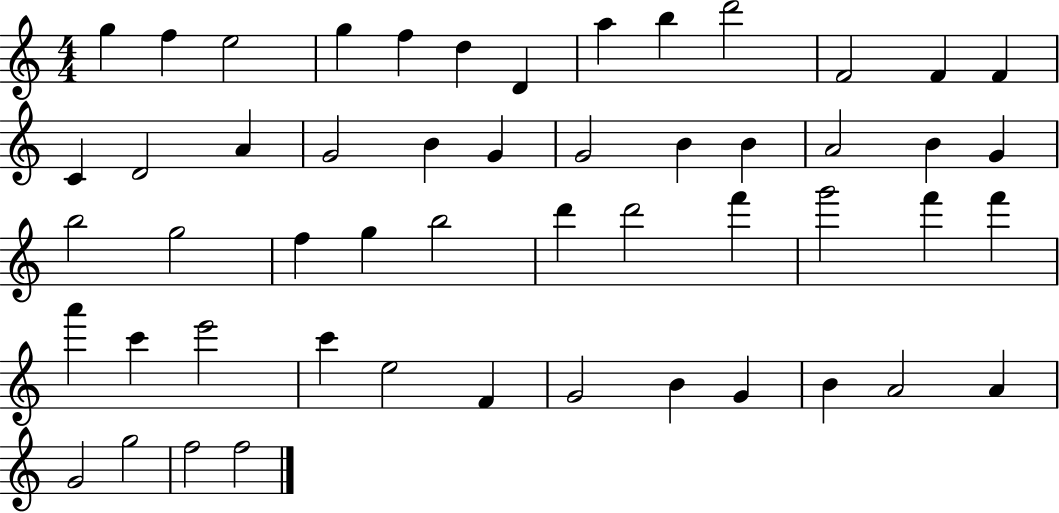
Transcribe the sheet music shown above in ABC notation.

X:1
T:
M:4/4
L:1/8
K:C
g2 f2 e4 | g2 f2 d2 D2 | a2 b2 d'4 | F4 F2 F2 |
C2 D4 A2 | G4 B2 G2 | G4 B2 B2 | A4 B2 G2 |
b4 g4 | f2 g2 b4 | d'2 d'4 f'2 | g'4 f'2 f'2 |
a'2 c'2 e'4 | c'2 e4 F2 | G4 B2 G2 | B2 A4 A2 |
G4 g4 | f4 f4 |]